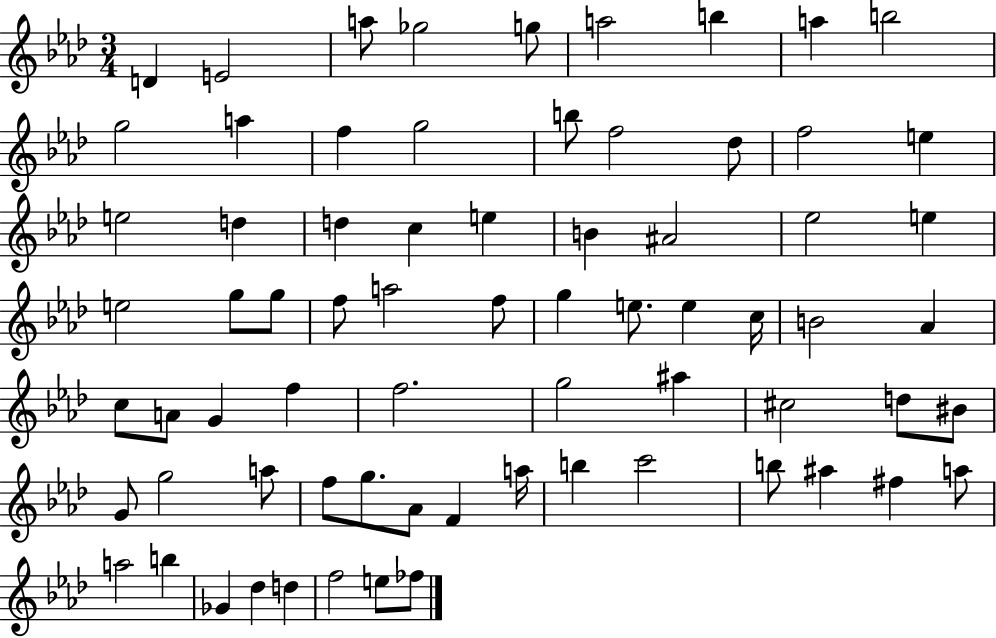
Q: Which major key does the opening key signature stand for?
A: Ab major